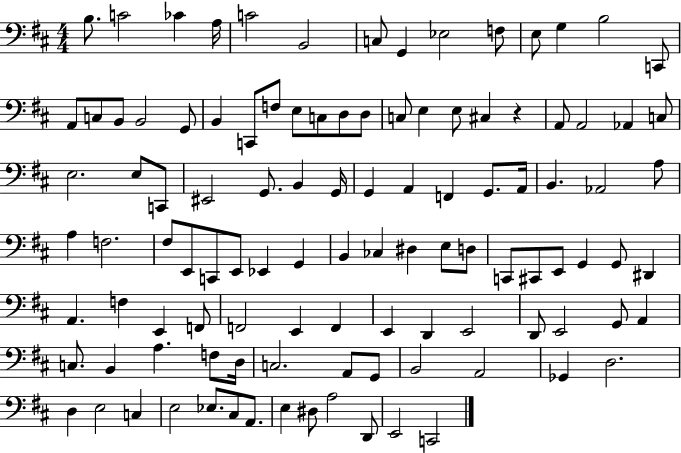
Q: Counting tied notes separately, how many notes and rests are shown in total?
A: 108